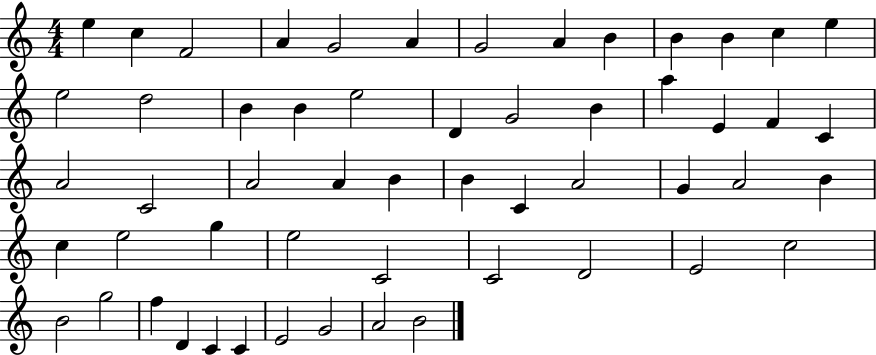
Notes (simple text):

E5/q C5/q F4/h A4/q G4/h A4/q G4/h A4/q B4/q B4/q B4/q C5/q E5/q E5/h D5/h B4/q B4/q E5/h D4/q G4/h B4/q A5/q E4/q F4/q C4/q A4/h C4/h A4/h A4/q B4/q B4/q C4/q A4/h G4/q A4/h B4/q C5/q E5/h G5/q E5/h C4/h C4/h D4/h E4/h C5/h B4/h G5/h F5/q D4/q C4/q C4/q E4/h G4/h A4/h B4/h